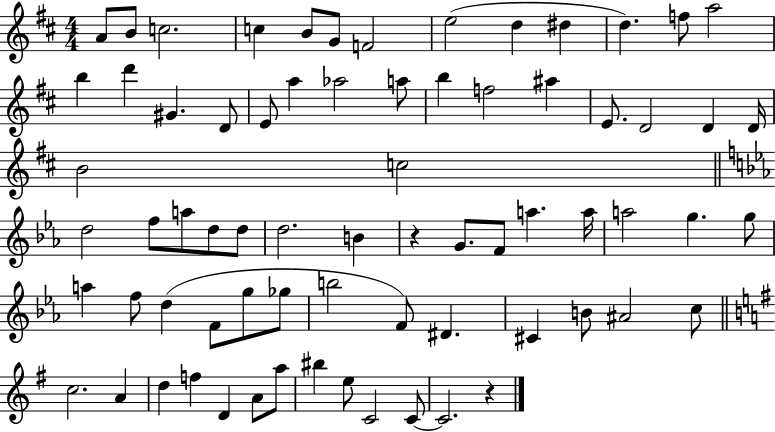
A4/e B4/e C5/h. C5/q B4/e G4/e F4/h E5/h D5/q D#5/q D5/q. F5/e A5/h B5/q D6/q G#4/q. D4/e E4/e A5/q Ab5/h A5/e B5/q F5/h A#5/q E4/e. D4/h D4/q D4/s B4/h C5/h D5/h F5/e A5/e D5/e D5/e D5/h. B4/q R/q G4/e. F4/e A5/q. A5/s A5/h G5/q. G5/e A5/q F5/e D5/q F4/e G5/e Gb5/e B5/h F4/e D#4/q. C#4/q B4/e A#4/h C5/e C5/h. A4/q D5/q F5/q D4/q A4/e A5/e B#5/q E5/e C4/h C4/e C4/h. R/q